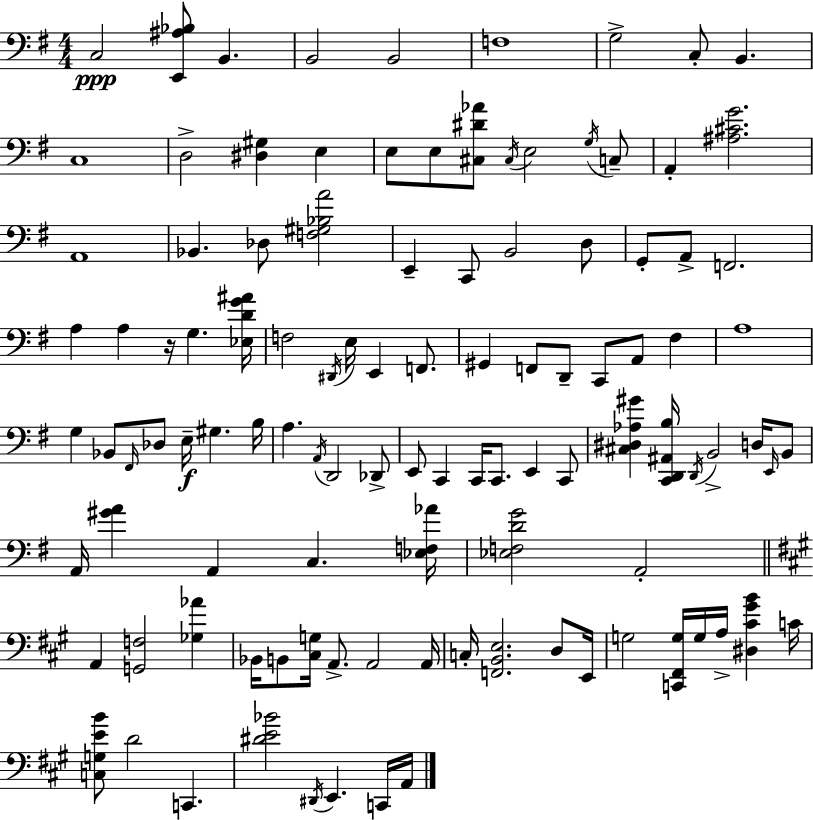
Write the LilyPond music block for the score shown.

{
  \clef bass
  \numericTimeSignature
  \time 4/4
  \key g \major
  c2\ppp <e, ais bes>8 b,4. | b,2 b,2 | f1 | g2-> c8-. b,4. | \break c1 | d2-> <dis gis>4 e4 | e8 e8 <cis dis' aes'>8 \acciaccatura { cis16 } e2 \acciaccatura { g16 } c8-- | a,4-. <ais cis' g'>2. | \break a,1 | bes,4. des8 <f gis bes a'>2 | e,4-- c,8 b,2 d8 | g,8-. a,8-> f,2. | \break a4 a4 r16 g4. <ees d' g' ais'>16 | f2 \acciaccatura { dis,16 } e16 e,4 f,8. | gis,4 f,8 d,8-- c,8 a,8 fis4 | a1 | \break g4 bes,8 \grace { fis,16 } des8 e16--\f gis4. b16 | a4. \acciaccatura { a,16 } d,2 des,8-> | e,8 c,4 c,16 c,8. e,4 c,8 | <cis dis aes gis'>4 <c, d, ais, b>16 \acciaccatura { d,16 } b,2-> d16 \grace { e,16 } b,8 | \break a,16 <gis' a'>4 a,4 c4. <ees f aes'>16 | <ees f d' g'>2 a,2-. | \bar "||" \break \key a \major a,4 <g, f>2 <ges aes'>4 | bes,16 b,8 <cis g>16 a,8.-> a,2 a,16 | c16-. <f, b, e>2. d8 e,16 | g2 <c, fis, g>16 g16 a16-> <dis cis' gis' b'>4 c'16 | \break <c g e' b'>8 d'2 c,4. | <dis' e' bes'>2 \acciaccatura { dis,16 } e,4. c,16 a,16 | \bar "|."
}